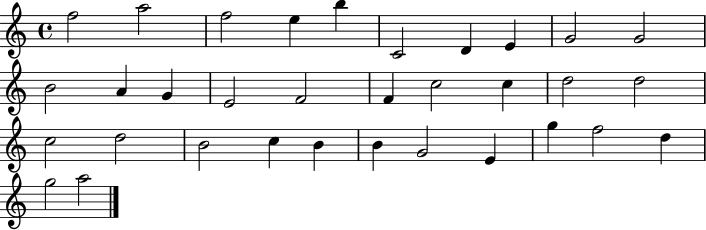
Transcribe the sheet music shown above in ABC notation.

X:1
T:
M:C
L:1/8
K:C
f4 a4 | f4 e2 b2 | C4 D2 E2 | G4 G4 |
B4 A2 G2 | E4 F4 | F2 c4 c2 | d4 d4 |
c4 d4 | B4 c2 B2 | B2 G4 E2 | g2 f4 d2 |
g4 a4 |]